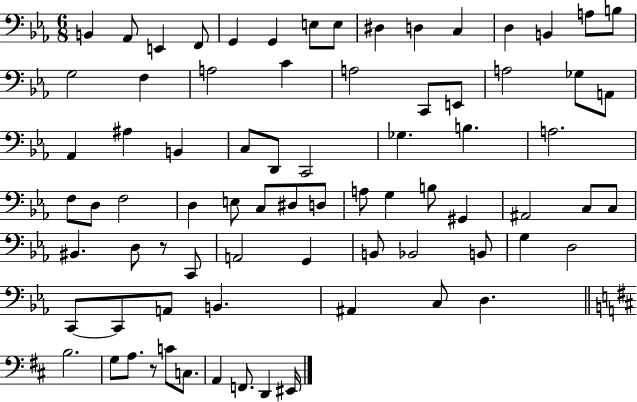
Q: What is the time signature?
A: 6/8